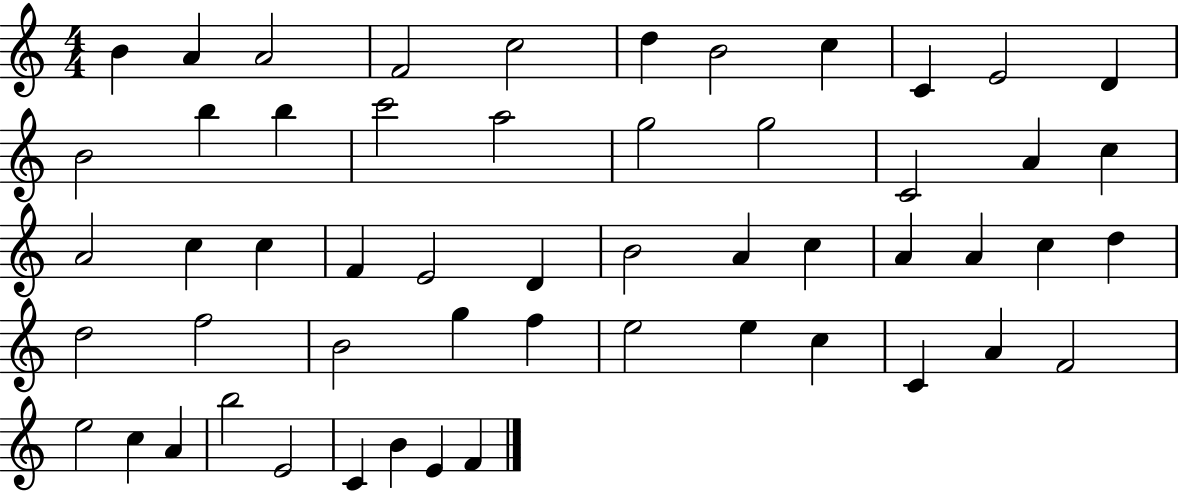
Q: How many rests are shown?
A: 0